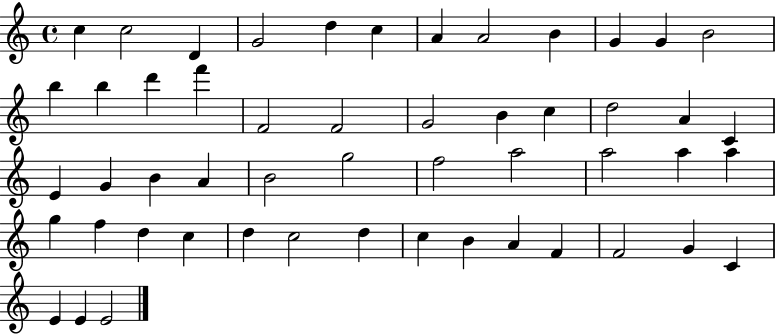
C5/q C5/h D4/q G4/h D5/q C5/q A4/q A4/h B4/q G4/q G4/q B4/h B5/q B5/q D6/q F6/q F4/h F4/h G4/h B4/q C5/q D5/h A4/q C4/q E4/q G4/q B4/q A4/q B4/h G5/h F5/h A5/h A5/h A5/q A5/q G5/q F5/q D5/q C5/q D5/q C5/h D5/q C5/q B4/q A4/q F4/q F4/h G4/q C4/q E4/q E4/q E4/h